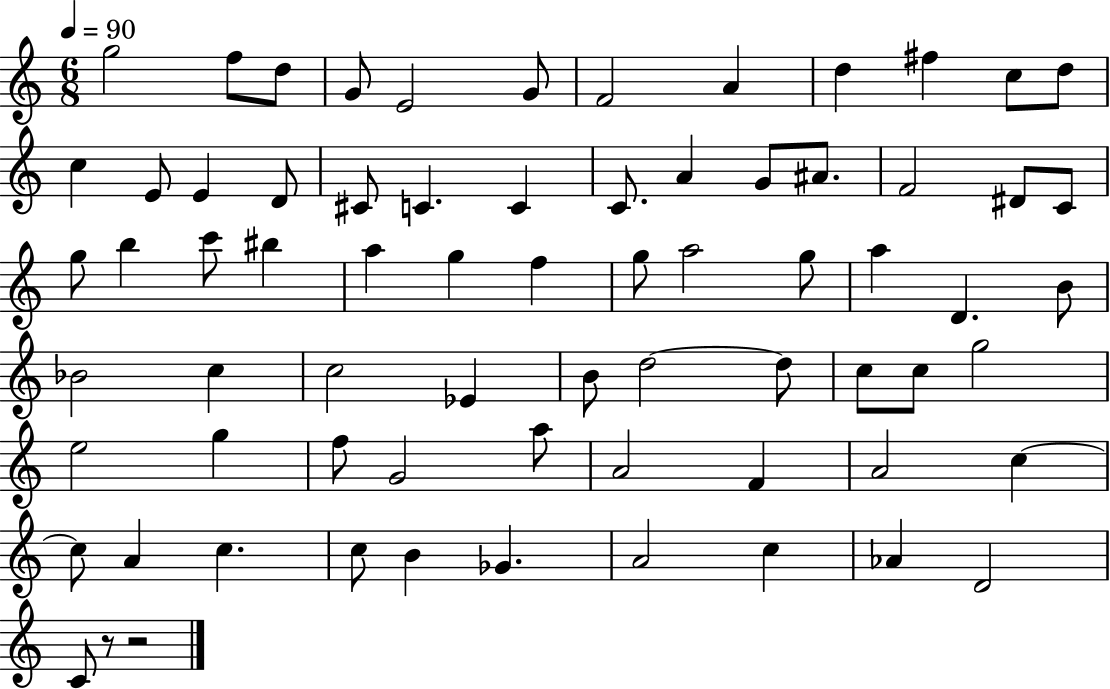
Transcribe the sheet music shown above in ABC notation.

X:1
T:
M:6/8
L:1/8
Q:1/4=90
K:C
g4 f d | G E4 G | F4 A2 | d2 ^f2 c d |
c2 E E2 D | ^C =C3 =C2 | C3/2 A2 G ^A3/2 | F4 ^D C |
g b2 c' ^b2 | a2 g2 f2 | g a4 g | a2 D3 B |
_B4 c2 | c4 _E2 | B d4- d | c c g4 |
e4 g2 | f G4 a | A4 F2 | A4 c2- |
c A2 c3 | c B2 _G3 | A4 c2 | _A2 D4 |
C z z4 |]